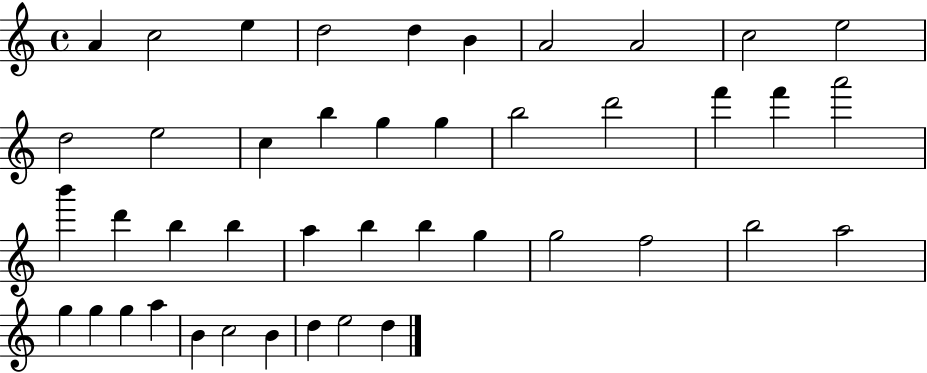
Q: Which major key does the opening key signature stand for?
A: C major